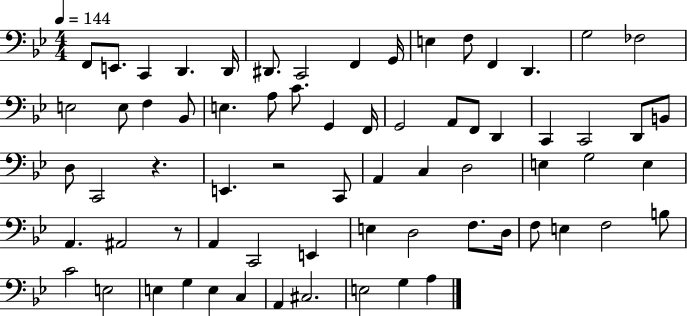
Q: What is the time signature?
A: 4/4